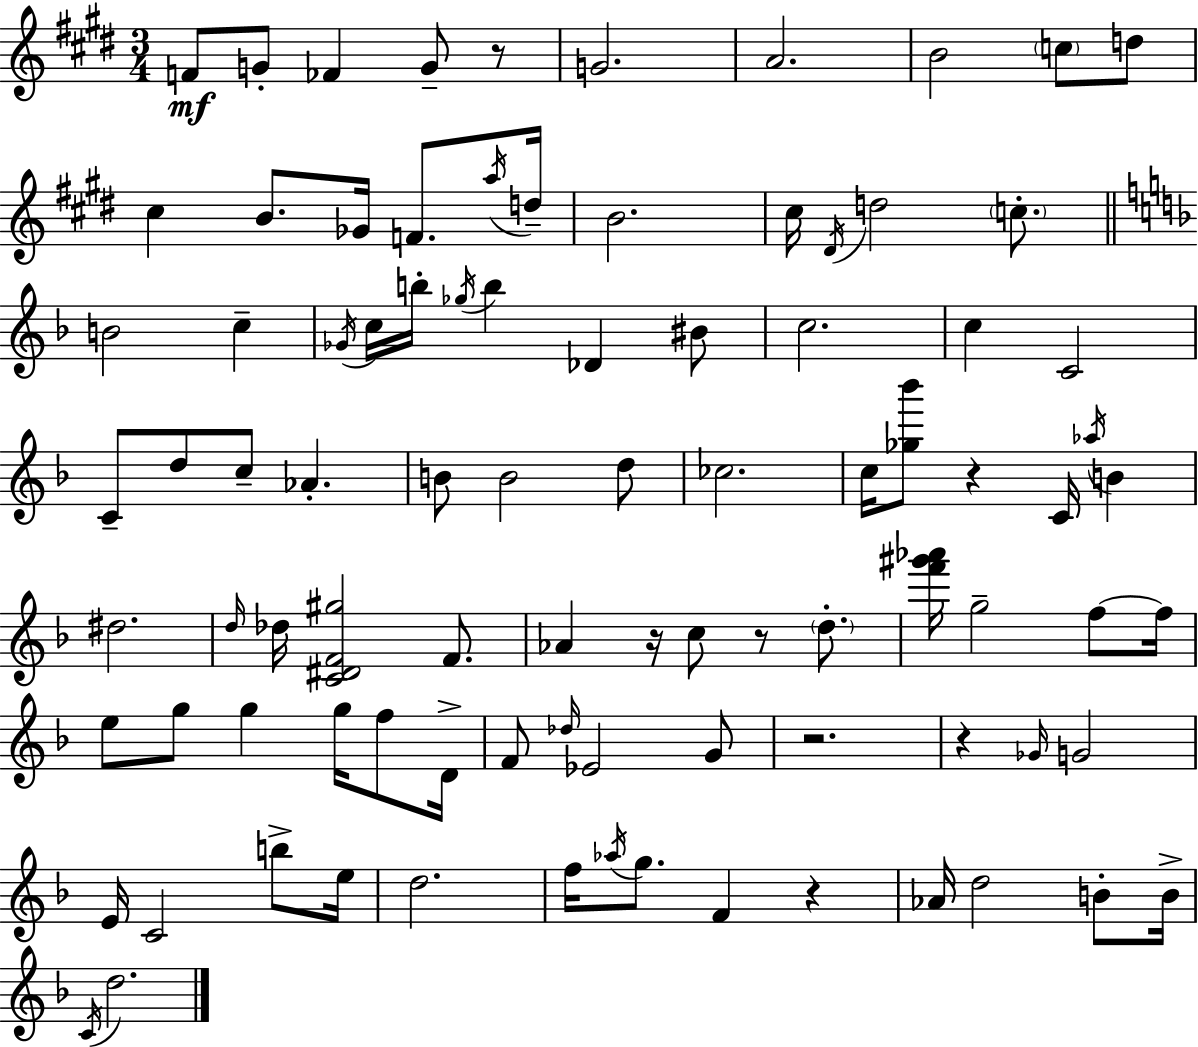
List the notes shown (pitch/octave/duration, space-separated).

F4/e G4/e Fb4/q G4/e R/e G4/h. A4/h. B4/h C5/e D5/e C#5/q B4/e. Gb4/s F4/e. {A5/s} D5/s B4/h. C#5/s {D#4/s} D5/h C5/e. B4/h C5/q {Gb4/s} C5/s B5/s {Gb5/s} B5/q Db4/q B#4/e C5/h. C5/q C4/h C4/e D5/e C5/e Ab4/q. B4/e B4/h D5/e Cb5/h. C5/s [Gb5,Bb6]/e R/q C4/s {Ab5/s} B4/q D#5/h. {D5/s} Db5/s [C4,D#4,F4,G#5]/h F4/e. Ab4/q R/s C5/e R/e D5/e. [F6,G#6,Ab6]/s G5/h F5/e F5/s E5/e G5/e G5/q G5/s F5/e D4/s F4/e {Db5/s} Eb4/h G4/e R/h. R/q {Gb4/s} G4/h E4/s C4/h B5/e E5/s D5/h. F5/s {Ab5/s} G5/e. F4/q R/q Ab4/s D5/h B4/e B4/s {C4/s} D5/h.